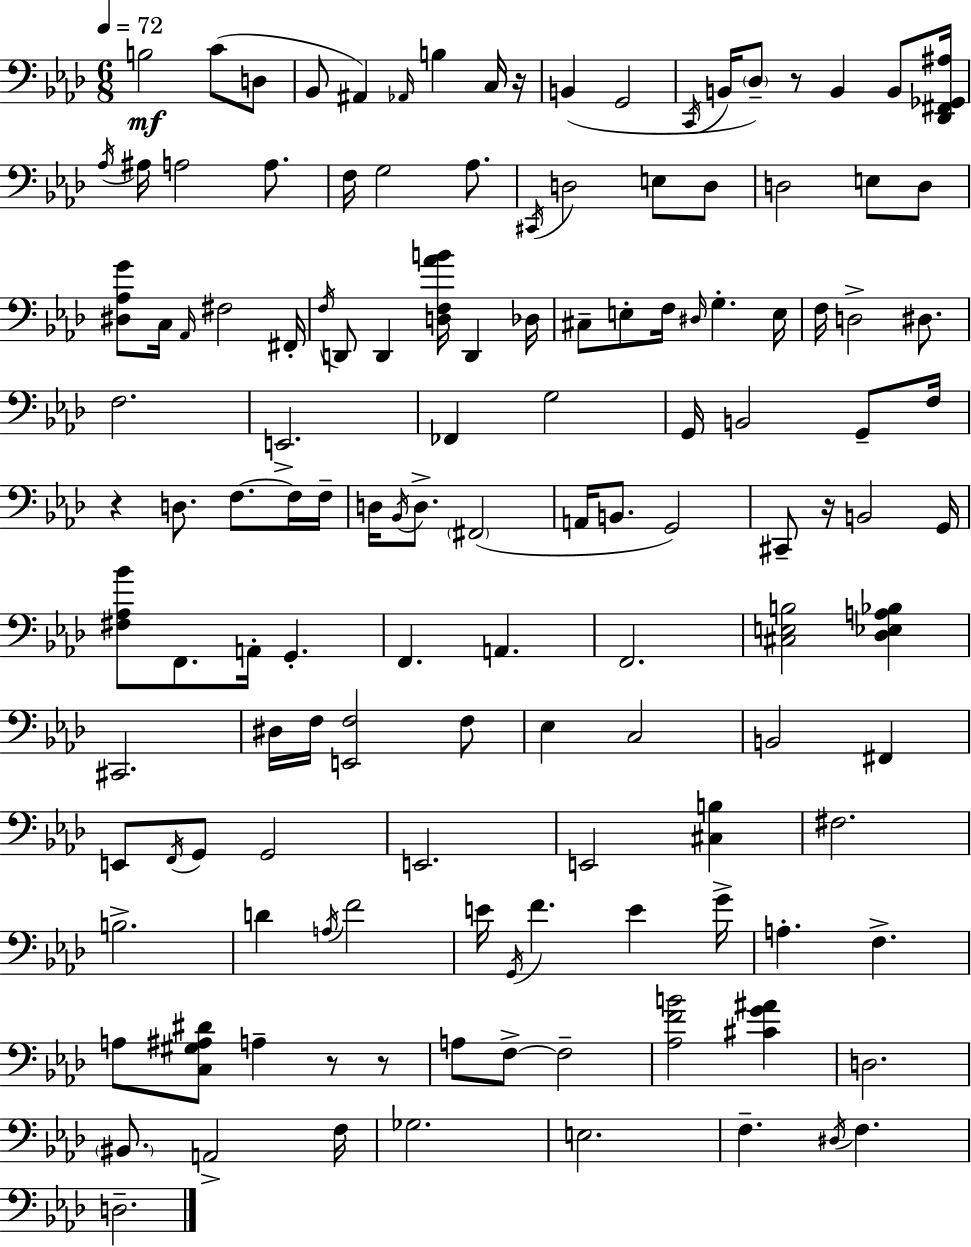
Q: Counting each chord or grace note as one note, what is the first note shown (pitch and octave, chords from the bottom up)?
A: B3